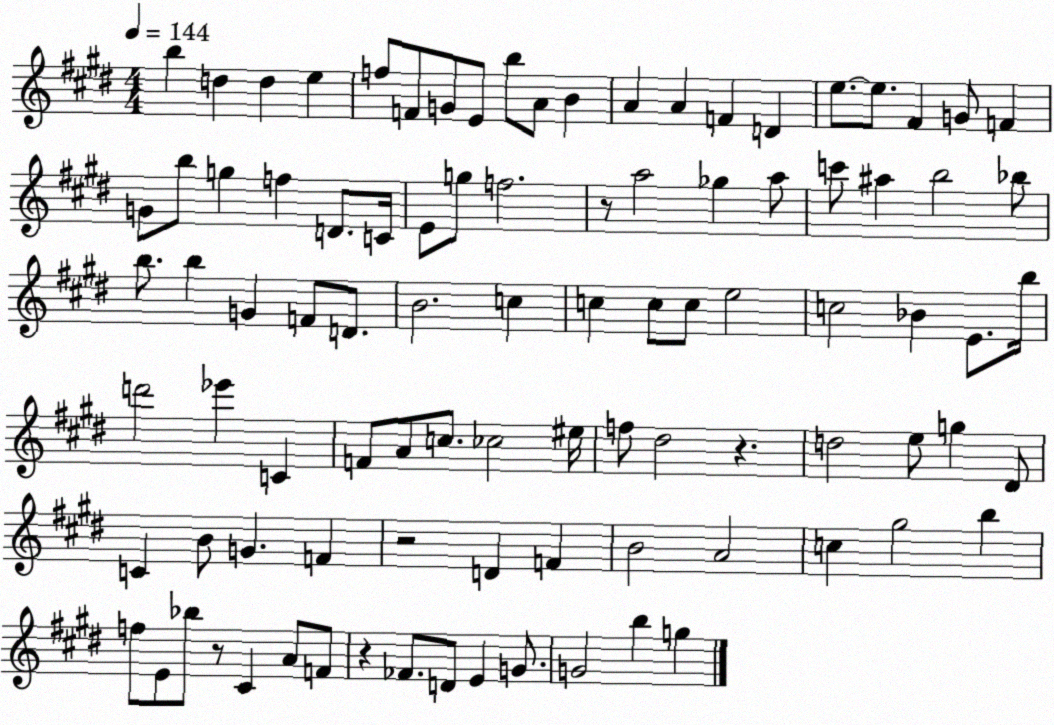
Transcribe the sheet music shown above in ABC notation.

X:1
T:
M:4/4
L:1/8
Q:1/4=144
K:E
b2 =d2 =d2 e2 | =f =F =G E b A B2 | A2 A2 =F2 =D2 | e3/2- e3/2 F2 =G =F2 |
=G b =g2 =f2 =D3/2 =C/2 | E =g =f6 | z a4 _g2 a | =c' ^a2 b4 _b |
b3/2 b2 =G2 =F =D3/2 | B6 =c2 | =c2 =c =c e4 | =c4 _B2 E3/2 =b/2 |
=d'4 _e'2 =C2 | =F A =c3/2 _c4 ^e/2 | =f d4 z3 | =d4 e =g2 ^D |
=C2 B =G3 =F2 | z4 =D2 =F2 | B4 A4 | =c2 g4 b2 |
=f E _b z C2 A =F | z2 _F3/2 =D E2 =G3/2 | =G4 b2 =g2 |]